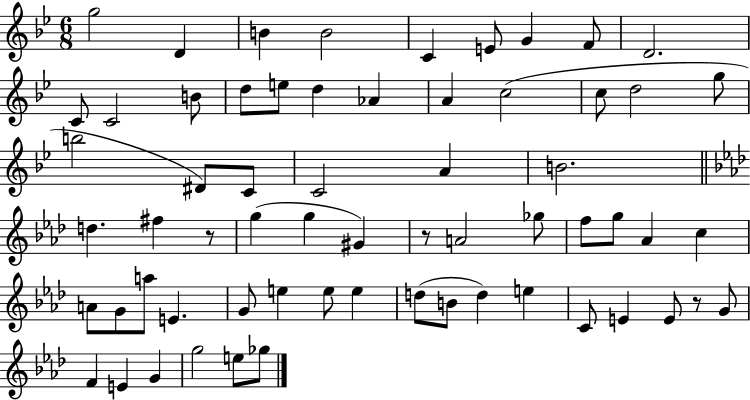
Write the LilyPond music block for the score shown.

{
  \clef treble
  \numericTimeSignature
  \time 6/8
  \key bes \major
  g''2 d'4 | b'4 b'2 | c'4 e'8 g'4 f'8 | d'2. | \break c'8 c'2 b'8 | d''8 e''8 d''4 aes'4 | a'4 c''2( | c''8 d''2 g''8 | \break b''2 dis'8) c'8 | c'2 a'4 | b'2. | \bar "||" \break \key aes \major d''4. fis''4 r8 | g''4( g''4 gis'4) | r8 a'2 ges''8 | f''8 g''8 aes'4 c''4 | \break a'8 g'8 a''8 e'4. | g'8 e''4 e''8 e''4 | d''8( b'8 d''4) e''4 | c'8 e'4 e'8 r8 g'8 | \break f'4 e'4 g'4 | g''2 e''8 ges''8 | \bar "|."
}